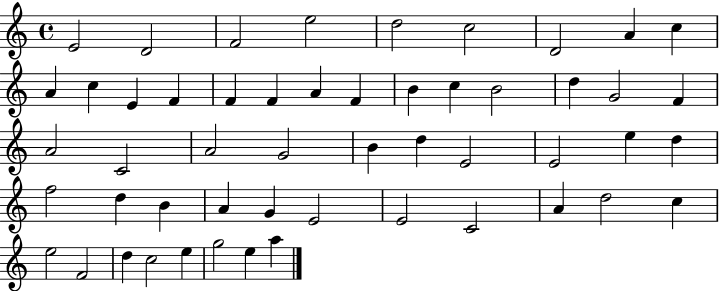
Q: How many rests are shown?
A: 0